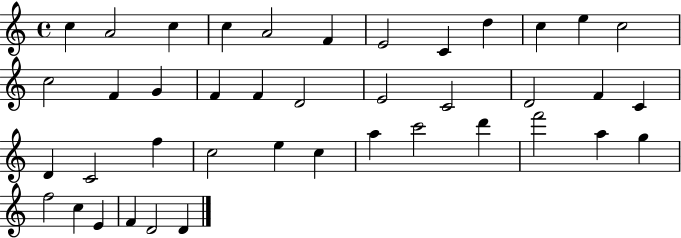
C5/q A4/h C5/q C5/q A4/h F4/q E4/h C4/q D5/q C5/q E5/q C5/h C5/h F4/q G4/q F4/q F4/q D4/h E4/h C4/h D4/h F4/q C4/q D4/q C4/h F5/q C5/h E5/q C5/q A5/q C6/h D6/q F6/h A5/q G5/q F5/h C5/q E4/q F4/q D4/h D4/q